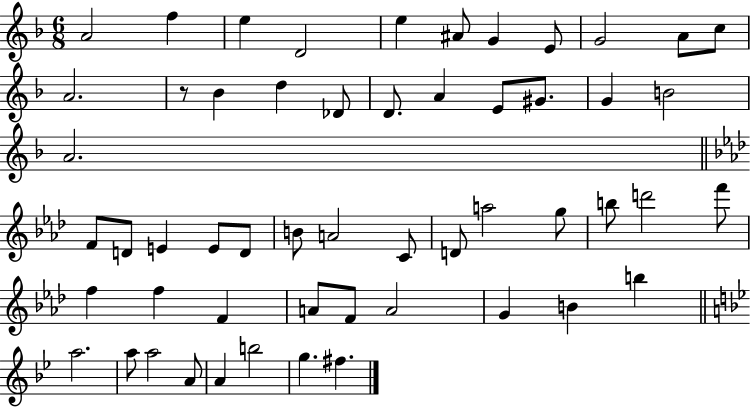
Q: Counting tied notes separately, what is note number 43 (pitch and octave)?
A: G4